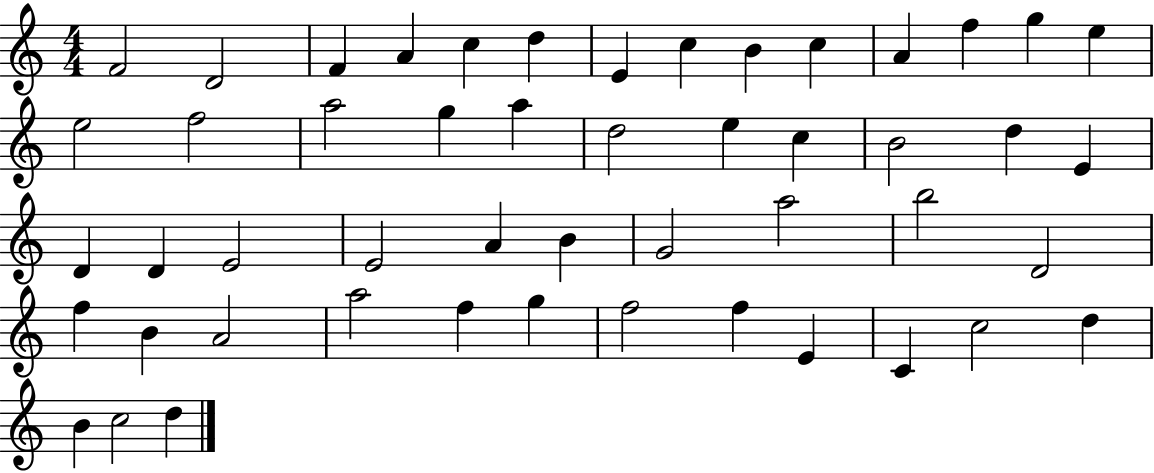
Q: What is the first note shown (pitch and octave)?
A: F4